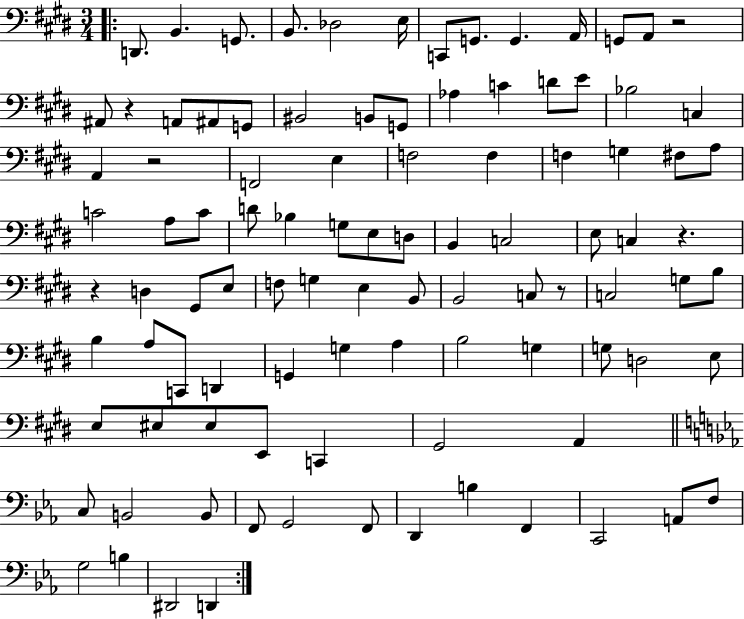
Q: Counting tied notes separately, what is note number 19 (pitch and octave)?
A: G2